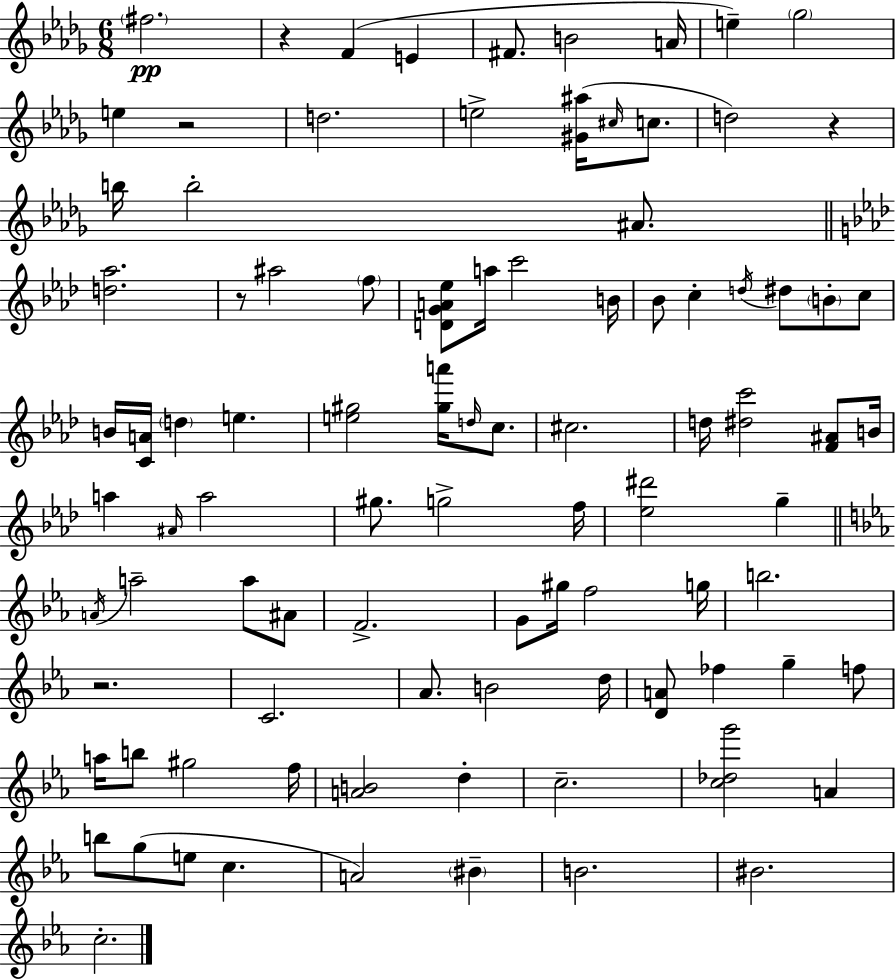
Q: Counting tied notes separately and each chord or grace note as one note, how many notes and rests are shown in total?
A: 93